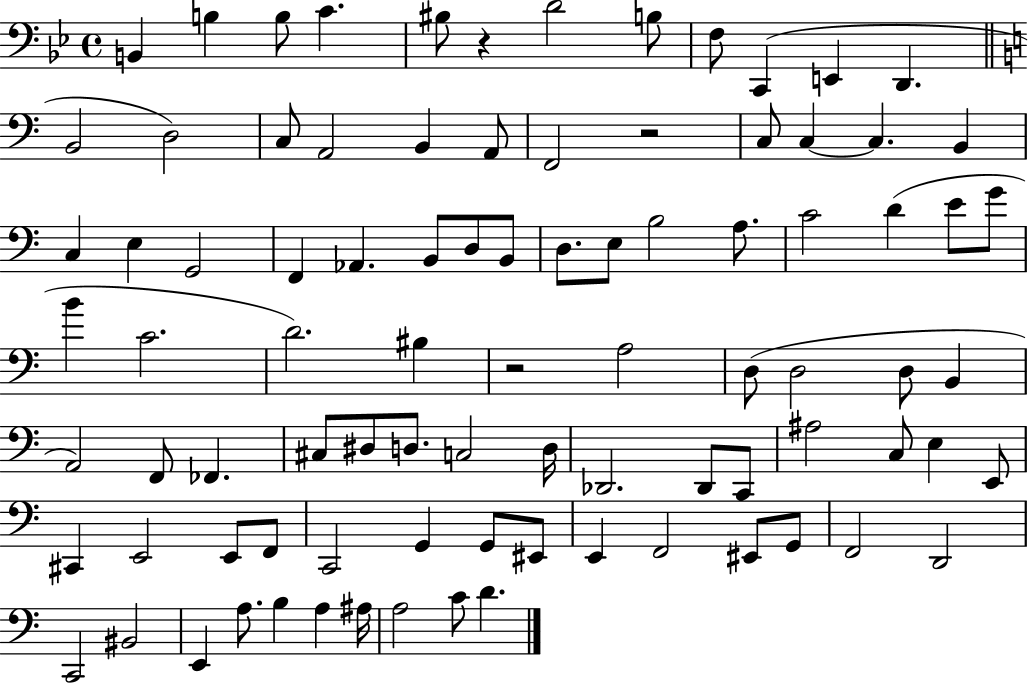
B2/q B3/q B3/e C4/q. B#3/e R/q D4/h B3/e F3/e C2/q E2/q D2/q. B2/h D3/h C3/e A2/h B2/q A2/e F2/h R/h C3/e C3/q C3/q. B2/q C3/q E3/q G2/h F2/q Ab2/q. B2/e D3/e B2/e D3/e. E3/e B3/h A3/e. C4/h D4/q E4/e G4/e B4/q C4/h. D4/h. B#3/q R/h A3/h D3/e D3/h D3/e B2/q A2/h F2/e Fb2/q. C#3/e D#3/e D3/e. C3/h D3/s Db2/h. Db2/e C2/e A#3/h C3/e E3/q E2/e C#2/q E2/h E2/e F2/e C2/h G2/q G2/e E#2/e E2/q F2/h E#2/e G2/e F2/h D2/h C2/h B#2/h E2/q A3/e. B3/q A3/q A#3/s A3/h C4/e D4/q.